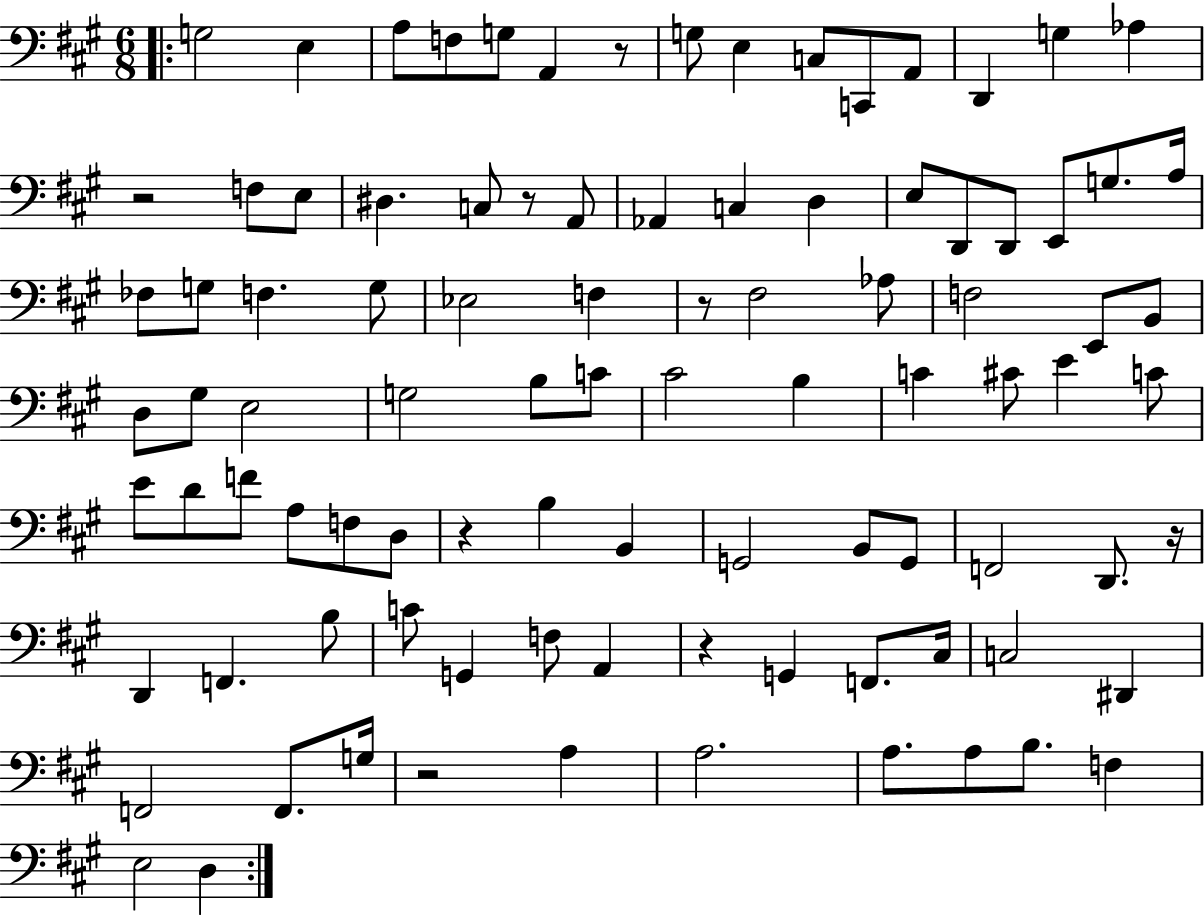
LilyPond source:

{
  \clef bass
  \numericTimeSignature
  \time 6/8
  \key a \major
  \repeat volta 2 { \bar ".|:" g2 e4 | a8 f8 g8 a,4 r8 | g8 e4 c8 c,8 a,8 | d,4 g4 aes4 | \break r2 f8 e8 | dis4. c8 r8 a,8 | aes,4 c4 d4 | e8 d,8 d,8 e,8 g8. a16 | \break fes8 g8 f4. g8 | ees2 f4 | r8 fis2 aes8 | f2 e,8 b,8 | \break d8 gis8 e2 | g2 b8 c'8 | cis'2 b4 | c'4 cis'8 e'4 c'8 | \break e'8 d'8 f'8 a8 f8 d8 | r4 b4 b,4 | g,2 b,8 g,8 | f,2 d,8. r16 | \break d,4 f,4. b8 | c'8 g,4 f8 a,4 | r4 g,4 f,8. cis16 | c2 dis,4 | \break f,2 f,8. g16 | r2 a4 | a2. | a8. a8 b8. f4 | \break e2 d4 | }
}